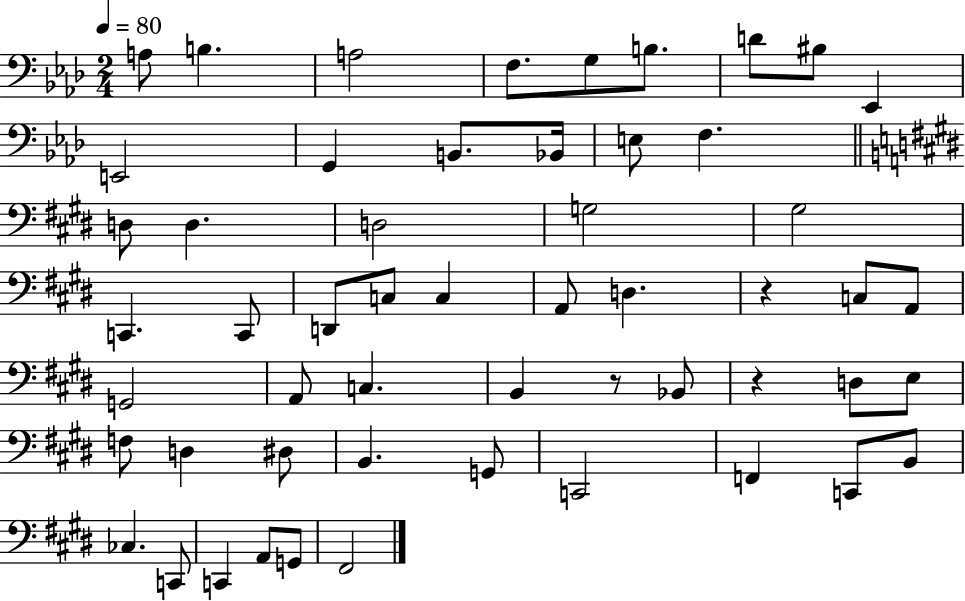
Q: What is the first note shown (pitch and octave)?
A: A3